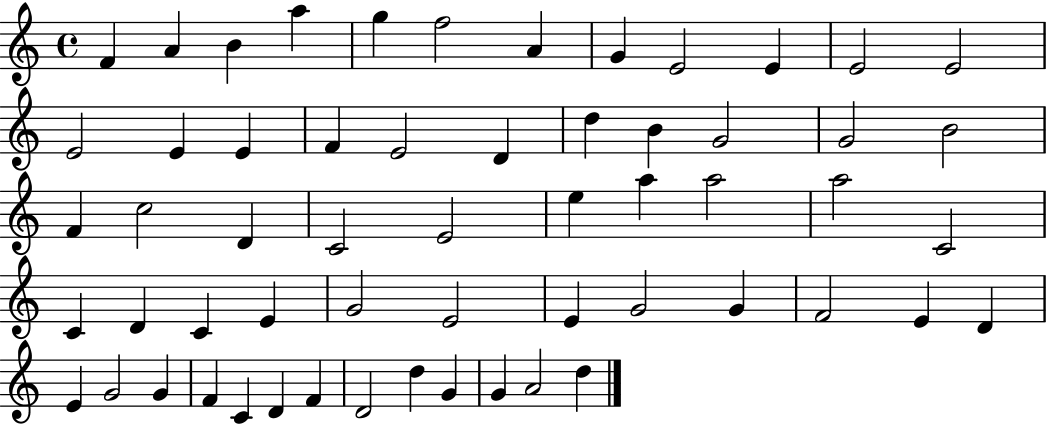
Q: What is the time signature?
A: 4/4